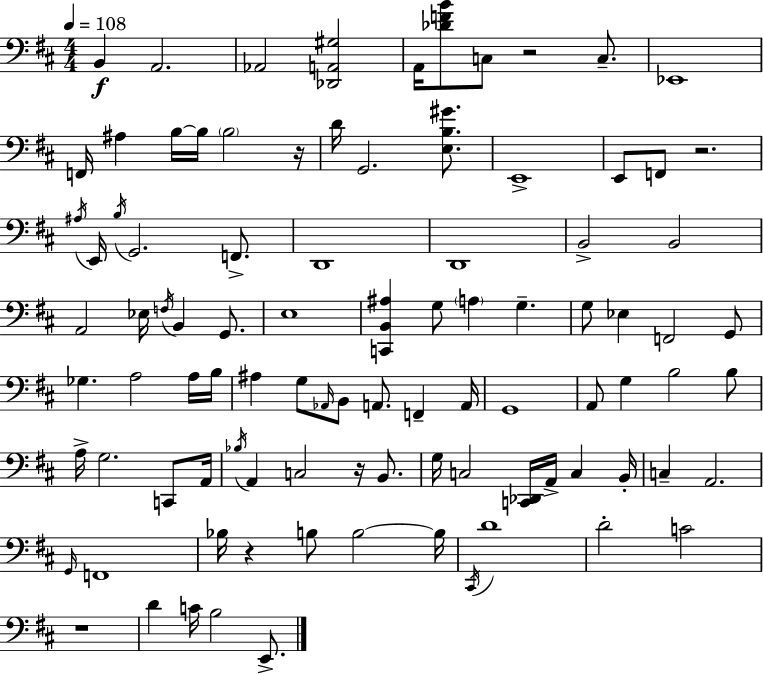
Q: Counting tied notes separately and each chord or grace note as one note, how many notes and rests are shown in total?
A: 95